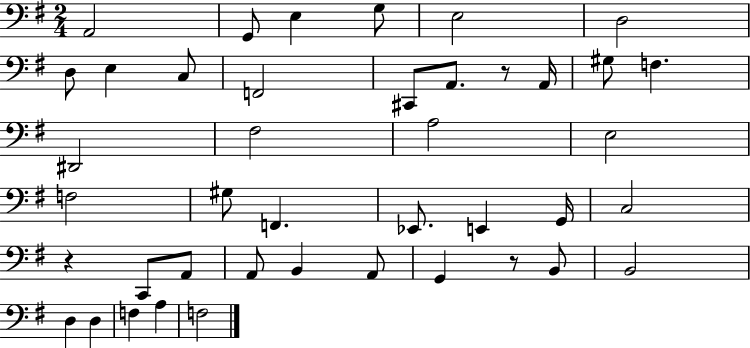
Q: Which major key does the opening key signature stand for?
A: G major